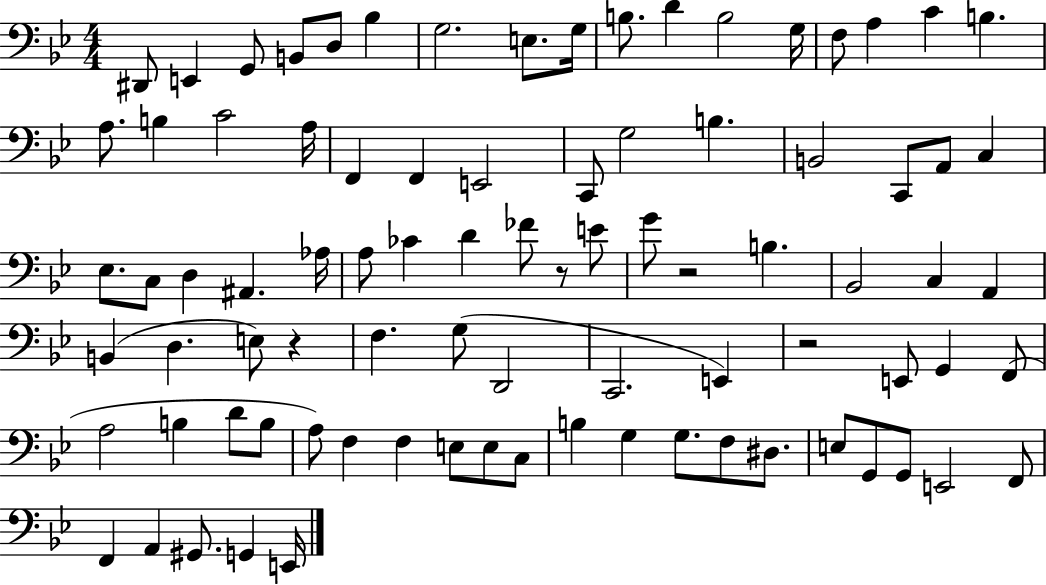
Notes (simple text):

D#2/e E2/q G2/e B2/e D3/e Bb3/q G3/h. E3/e. G3/s B3/e. D4/q B3/h G3/s F3/e A3/q C4/q B3/q. A3/e. B3/q C4/h A3/s F2/q F2/q E2/h C2/e G3/h B3/q. B2/h C2/e A2/e C3/q Eb3/e. C3/e D3/q A#2/q. Ab3/s A3/e Cb4/q D4/q Fb4/e R/e E4/e G4/e R/h B3/q. Bb2/h C3/q A2/q B2/q D3/q. E3/e R/q F3/q. G3/e D2/h C2/h. E2/q R/h E2/e G2/q F2/e A3/h B3/q D4/e B3/e A3/e F3/q F3/q E3/e E3/e C3/e B3/q G3/q G3/e. F3/e D#3/e. E3/e G2/e G2/e E2/h F2/e F2/q A2/q G#2/e. G2/q E2/s